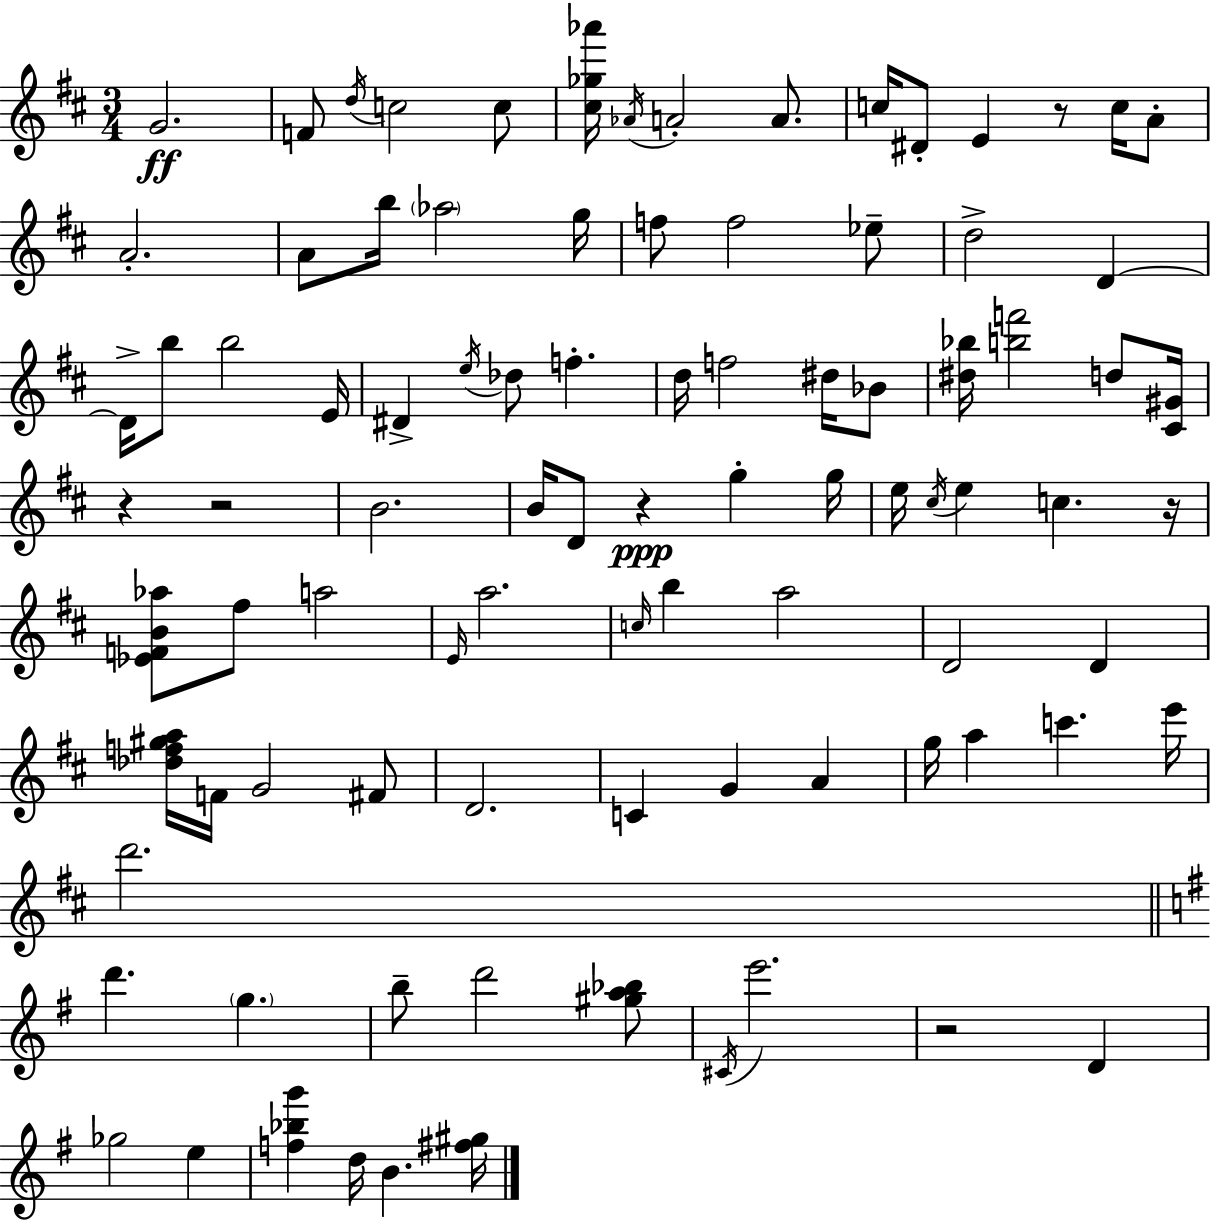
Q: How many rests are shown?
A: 6